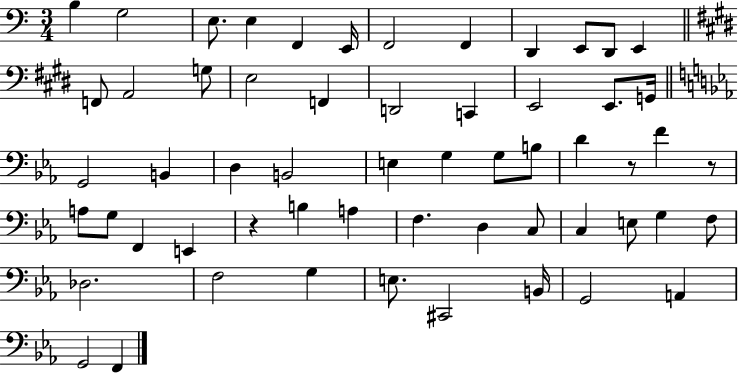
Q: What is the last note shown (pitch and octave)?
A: F2